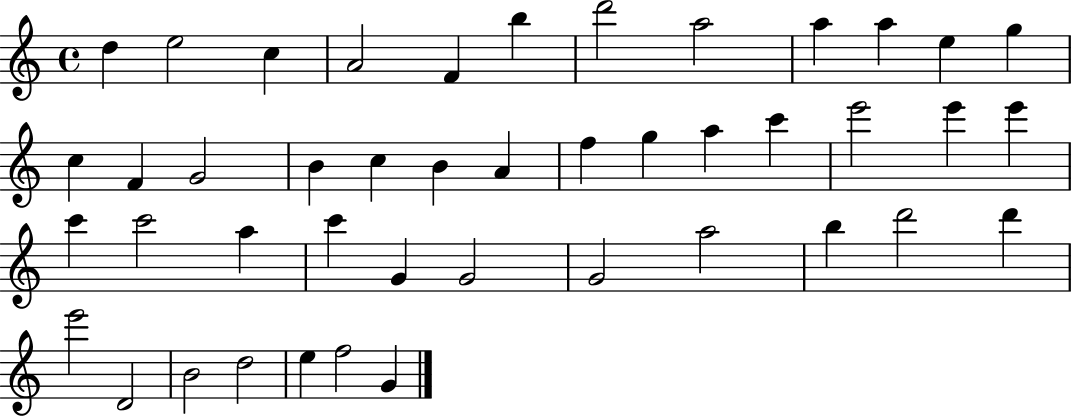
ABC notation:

X:1
T:
M:C
L:1/8
K:C
d2 e4 c2 | A4 F2 b2 | d'4 a4 | a2 a2 e2 g2 |
c2 F2 G4 | B2 c2 B2 A2 | f2 g2 a2 c'2 | e'4 e'2 e'2 |
c'2 c'4 a2 | c'2 G2 G4 | G4 a4 | b2 d'4 d'2 |
e'4 D4 | B4 d4 | e2 f4 G2 |]